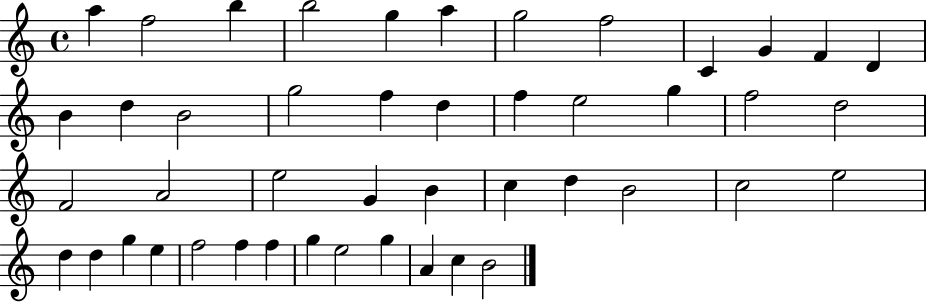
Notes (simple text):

A5/q F5/h B5/q B5/h G5/q A5/q G5/h F5/h C4/q G4/q F4/q D4/q B4/q D5/q B4/h G5/h F5/q D5/q F5/q E5/h G5/q F5/h D5/h F4/h A4/h E5/h G4/q B4/q C5/q D5/q B4/h C5/h E5/h D5/q D5/q G5/q E5/q F5/h F5/q F5/q G5/q E5/h G5/q A4/q C5/q B4/h